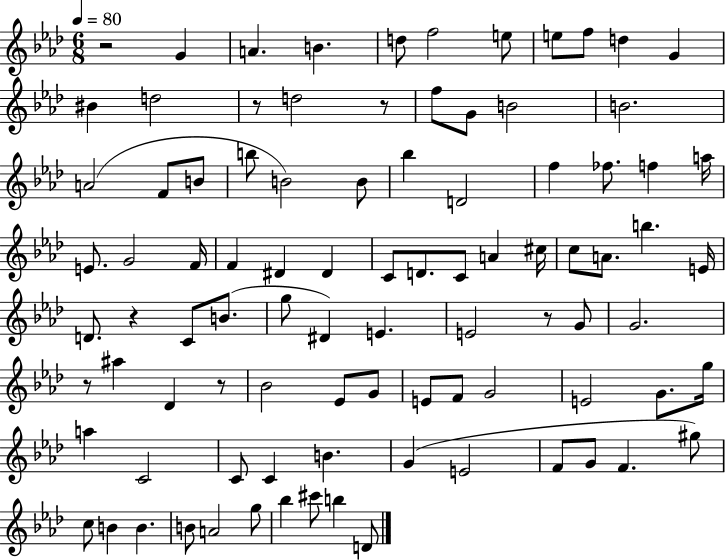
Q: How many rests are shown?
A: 7